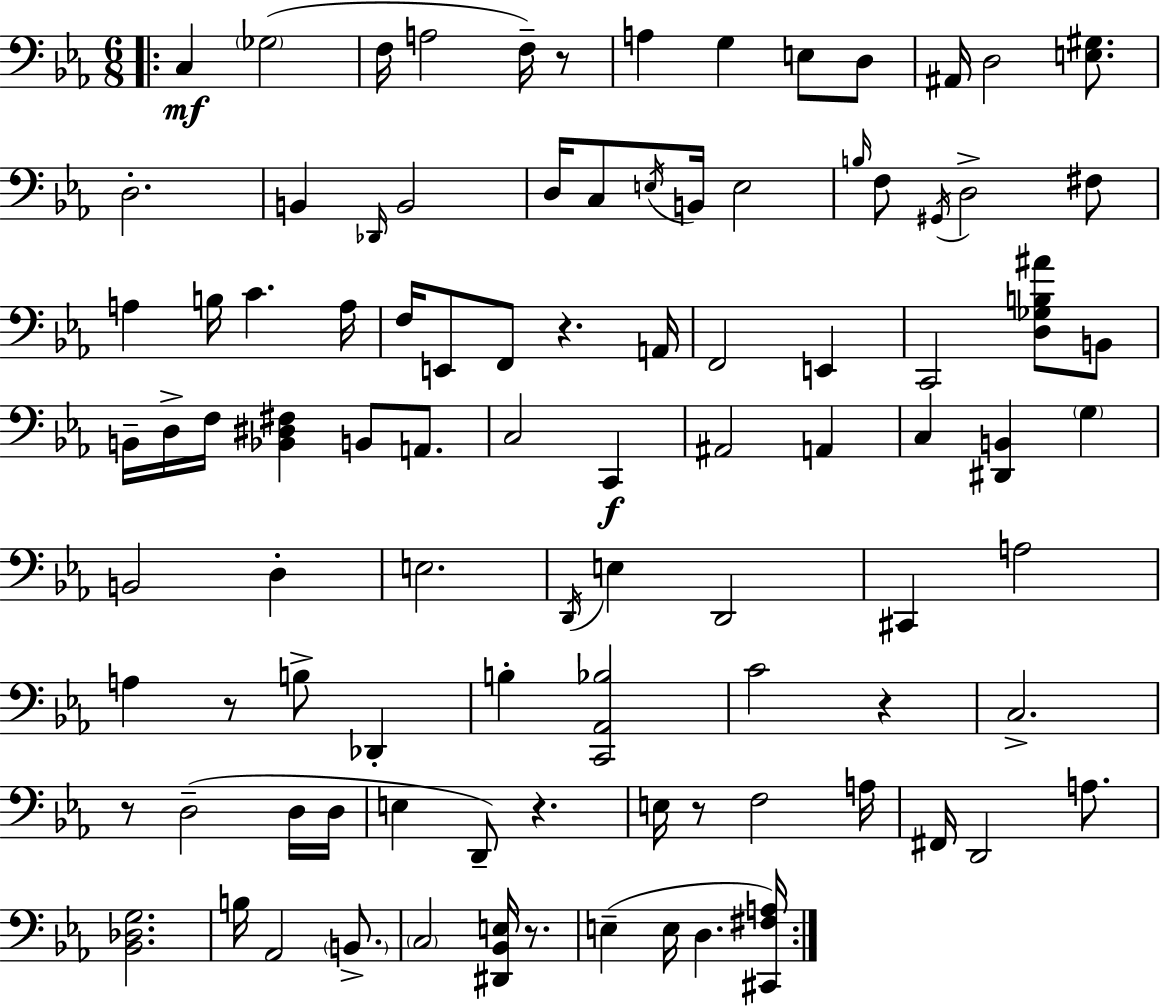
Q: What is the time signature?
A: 6/8